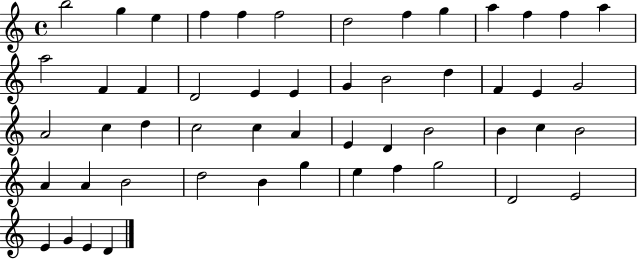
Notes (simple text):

B5/h G5/q E5/q F5/q F5/q F5/h D5/h F5/q G5/q A5/q F5/q F5/q A5/q A5/h F4/q F4/q D4/h E4/q E4/q G4/q B4/h D5/q F4/q E4/q G4/h A4/h C5/q D5/q C5/h C5/q A4/q E4/q D4/q B4/h B4/q C5/q B4/h A4/q A4/q B4/h D5/h B4/q G5/q E5/q F5/q G5/h D4/h E4/h E4/q G4/q E4/q D4/q